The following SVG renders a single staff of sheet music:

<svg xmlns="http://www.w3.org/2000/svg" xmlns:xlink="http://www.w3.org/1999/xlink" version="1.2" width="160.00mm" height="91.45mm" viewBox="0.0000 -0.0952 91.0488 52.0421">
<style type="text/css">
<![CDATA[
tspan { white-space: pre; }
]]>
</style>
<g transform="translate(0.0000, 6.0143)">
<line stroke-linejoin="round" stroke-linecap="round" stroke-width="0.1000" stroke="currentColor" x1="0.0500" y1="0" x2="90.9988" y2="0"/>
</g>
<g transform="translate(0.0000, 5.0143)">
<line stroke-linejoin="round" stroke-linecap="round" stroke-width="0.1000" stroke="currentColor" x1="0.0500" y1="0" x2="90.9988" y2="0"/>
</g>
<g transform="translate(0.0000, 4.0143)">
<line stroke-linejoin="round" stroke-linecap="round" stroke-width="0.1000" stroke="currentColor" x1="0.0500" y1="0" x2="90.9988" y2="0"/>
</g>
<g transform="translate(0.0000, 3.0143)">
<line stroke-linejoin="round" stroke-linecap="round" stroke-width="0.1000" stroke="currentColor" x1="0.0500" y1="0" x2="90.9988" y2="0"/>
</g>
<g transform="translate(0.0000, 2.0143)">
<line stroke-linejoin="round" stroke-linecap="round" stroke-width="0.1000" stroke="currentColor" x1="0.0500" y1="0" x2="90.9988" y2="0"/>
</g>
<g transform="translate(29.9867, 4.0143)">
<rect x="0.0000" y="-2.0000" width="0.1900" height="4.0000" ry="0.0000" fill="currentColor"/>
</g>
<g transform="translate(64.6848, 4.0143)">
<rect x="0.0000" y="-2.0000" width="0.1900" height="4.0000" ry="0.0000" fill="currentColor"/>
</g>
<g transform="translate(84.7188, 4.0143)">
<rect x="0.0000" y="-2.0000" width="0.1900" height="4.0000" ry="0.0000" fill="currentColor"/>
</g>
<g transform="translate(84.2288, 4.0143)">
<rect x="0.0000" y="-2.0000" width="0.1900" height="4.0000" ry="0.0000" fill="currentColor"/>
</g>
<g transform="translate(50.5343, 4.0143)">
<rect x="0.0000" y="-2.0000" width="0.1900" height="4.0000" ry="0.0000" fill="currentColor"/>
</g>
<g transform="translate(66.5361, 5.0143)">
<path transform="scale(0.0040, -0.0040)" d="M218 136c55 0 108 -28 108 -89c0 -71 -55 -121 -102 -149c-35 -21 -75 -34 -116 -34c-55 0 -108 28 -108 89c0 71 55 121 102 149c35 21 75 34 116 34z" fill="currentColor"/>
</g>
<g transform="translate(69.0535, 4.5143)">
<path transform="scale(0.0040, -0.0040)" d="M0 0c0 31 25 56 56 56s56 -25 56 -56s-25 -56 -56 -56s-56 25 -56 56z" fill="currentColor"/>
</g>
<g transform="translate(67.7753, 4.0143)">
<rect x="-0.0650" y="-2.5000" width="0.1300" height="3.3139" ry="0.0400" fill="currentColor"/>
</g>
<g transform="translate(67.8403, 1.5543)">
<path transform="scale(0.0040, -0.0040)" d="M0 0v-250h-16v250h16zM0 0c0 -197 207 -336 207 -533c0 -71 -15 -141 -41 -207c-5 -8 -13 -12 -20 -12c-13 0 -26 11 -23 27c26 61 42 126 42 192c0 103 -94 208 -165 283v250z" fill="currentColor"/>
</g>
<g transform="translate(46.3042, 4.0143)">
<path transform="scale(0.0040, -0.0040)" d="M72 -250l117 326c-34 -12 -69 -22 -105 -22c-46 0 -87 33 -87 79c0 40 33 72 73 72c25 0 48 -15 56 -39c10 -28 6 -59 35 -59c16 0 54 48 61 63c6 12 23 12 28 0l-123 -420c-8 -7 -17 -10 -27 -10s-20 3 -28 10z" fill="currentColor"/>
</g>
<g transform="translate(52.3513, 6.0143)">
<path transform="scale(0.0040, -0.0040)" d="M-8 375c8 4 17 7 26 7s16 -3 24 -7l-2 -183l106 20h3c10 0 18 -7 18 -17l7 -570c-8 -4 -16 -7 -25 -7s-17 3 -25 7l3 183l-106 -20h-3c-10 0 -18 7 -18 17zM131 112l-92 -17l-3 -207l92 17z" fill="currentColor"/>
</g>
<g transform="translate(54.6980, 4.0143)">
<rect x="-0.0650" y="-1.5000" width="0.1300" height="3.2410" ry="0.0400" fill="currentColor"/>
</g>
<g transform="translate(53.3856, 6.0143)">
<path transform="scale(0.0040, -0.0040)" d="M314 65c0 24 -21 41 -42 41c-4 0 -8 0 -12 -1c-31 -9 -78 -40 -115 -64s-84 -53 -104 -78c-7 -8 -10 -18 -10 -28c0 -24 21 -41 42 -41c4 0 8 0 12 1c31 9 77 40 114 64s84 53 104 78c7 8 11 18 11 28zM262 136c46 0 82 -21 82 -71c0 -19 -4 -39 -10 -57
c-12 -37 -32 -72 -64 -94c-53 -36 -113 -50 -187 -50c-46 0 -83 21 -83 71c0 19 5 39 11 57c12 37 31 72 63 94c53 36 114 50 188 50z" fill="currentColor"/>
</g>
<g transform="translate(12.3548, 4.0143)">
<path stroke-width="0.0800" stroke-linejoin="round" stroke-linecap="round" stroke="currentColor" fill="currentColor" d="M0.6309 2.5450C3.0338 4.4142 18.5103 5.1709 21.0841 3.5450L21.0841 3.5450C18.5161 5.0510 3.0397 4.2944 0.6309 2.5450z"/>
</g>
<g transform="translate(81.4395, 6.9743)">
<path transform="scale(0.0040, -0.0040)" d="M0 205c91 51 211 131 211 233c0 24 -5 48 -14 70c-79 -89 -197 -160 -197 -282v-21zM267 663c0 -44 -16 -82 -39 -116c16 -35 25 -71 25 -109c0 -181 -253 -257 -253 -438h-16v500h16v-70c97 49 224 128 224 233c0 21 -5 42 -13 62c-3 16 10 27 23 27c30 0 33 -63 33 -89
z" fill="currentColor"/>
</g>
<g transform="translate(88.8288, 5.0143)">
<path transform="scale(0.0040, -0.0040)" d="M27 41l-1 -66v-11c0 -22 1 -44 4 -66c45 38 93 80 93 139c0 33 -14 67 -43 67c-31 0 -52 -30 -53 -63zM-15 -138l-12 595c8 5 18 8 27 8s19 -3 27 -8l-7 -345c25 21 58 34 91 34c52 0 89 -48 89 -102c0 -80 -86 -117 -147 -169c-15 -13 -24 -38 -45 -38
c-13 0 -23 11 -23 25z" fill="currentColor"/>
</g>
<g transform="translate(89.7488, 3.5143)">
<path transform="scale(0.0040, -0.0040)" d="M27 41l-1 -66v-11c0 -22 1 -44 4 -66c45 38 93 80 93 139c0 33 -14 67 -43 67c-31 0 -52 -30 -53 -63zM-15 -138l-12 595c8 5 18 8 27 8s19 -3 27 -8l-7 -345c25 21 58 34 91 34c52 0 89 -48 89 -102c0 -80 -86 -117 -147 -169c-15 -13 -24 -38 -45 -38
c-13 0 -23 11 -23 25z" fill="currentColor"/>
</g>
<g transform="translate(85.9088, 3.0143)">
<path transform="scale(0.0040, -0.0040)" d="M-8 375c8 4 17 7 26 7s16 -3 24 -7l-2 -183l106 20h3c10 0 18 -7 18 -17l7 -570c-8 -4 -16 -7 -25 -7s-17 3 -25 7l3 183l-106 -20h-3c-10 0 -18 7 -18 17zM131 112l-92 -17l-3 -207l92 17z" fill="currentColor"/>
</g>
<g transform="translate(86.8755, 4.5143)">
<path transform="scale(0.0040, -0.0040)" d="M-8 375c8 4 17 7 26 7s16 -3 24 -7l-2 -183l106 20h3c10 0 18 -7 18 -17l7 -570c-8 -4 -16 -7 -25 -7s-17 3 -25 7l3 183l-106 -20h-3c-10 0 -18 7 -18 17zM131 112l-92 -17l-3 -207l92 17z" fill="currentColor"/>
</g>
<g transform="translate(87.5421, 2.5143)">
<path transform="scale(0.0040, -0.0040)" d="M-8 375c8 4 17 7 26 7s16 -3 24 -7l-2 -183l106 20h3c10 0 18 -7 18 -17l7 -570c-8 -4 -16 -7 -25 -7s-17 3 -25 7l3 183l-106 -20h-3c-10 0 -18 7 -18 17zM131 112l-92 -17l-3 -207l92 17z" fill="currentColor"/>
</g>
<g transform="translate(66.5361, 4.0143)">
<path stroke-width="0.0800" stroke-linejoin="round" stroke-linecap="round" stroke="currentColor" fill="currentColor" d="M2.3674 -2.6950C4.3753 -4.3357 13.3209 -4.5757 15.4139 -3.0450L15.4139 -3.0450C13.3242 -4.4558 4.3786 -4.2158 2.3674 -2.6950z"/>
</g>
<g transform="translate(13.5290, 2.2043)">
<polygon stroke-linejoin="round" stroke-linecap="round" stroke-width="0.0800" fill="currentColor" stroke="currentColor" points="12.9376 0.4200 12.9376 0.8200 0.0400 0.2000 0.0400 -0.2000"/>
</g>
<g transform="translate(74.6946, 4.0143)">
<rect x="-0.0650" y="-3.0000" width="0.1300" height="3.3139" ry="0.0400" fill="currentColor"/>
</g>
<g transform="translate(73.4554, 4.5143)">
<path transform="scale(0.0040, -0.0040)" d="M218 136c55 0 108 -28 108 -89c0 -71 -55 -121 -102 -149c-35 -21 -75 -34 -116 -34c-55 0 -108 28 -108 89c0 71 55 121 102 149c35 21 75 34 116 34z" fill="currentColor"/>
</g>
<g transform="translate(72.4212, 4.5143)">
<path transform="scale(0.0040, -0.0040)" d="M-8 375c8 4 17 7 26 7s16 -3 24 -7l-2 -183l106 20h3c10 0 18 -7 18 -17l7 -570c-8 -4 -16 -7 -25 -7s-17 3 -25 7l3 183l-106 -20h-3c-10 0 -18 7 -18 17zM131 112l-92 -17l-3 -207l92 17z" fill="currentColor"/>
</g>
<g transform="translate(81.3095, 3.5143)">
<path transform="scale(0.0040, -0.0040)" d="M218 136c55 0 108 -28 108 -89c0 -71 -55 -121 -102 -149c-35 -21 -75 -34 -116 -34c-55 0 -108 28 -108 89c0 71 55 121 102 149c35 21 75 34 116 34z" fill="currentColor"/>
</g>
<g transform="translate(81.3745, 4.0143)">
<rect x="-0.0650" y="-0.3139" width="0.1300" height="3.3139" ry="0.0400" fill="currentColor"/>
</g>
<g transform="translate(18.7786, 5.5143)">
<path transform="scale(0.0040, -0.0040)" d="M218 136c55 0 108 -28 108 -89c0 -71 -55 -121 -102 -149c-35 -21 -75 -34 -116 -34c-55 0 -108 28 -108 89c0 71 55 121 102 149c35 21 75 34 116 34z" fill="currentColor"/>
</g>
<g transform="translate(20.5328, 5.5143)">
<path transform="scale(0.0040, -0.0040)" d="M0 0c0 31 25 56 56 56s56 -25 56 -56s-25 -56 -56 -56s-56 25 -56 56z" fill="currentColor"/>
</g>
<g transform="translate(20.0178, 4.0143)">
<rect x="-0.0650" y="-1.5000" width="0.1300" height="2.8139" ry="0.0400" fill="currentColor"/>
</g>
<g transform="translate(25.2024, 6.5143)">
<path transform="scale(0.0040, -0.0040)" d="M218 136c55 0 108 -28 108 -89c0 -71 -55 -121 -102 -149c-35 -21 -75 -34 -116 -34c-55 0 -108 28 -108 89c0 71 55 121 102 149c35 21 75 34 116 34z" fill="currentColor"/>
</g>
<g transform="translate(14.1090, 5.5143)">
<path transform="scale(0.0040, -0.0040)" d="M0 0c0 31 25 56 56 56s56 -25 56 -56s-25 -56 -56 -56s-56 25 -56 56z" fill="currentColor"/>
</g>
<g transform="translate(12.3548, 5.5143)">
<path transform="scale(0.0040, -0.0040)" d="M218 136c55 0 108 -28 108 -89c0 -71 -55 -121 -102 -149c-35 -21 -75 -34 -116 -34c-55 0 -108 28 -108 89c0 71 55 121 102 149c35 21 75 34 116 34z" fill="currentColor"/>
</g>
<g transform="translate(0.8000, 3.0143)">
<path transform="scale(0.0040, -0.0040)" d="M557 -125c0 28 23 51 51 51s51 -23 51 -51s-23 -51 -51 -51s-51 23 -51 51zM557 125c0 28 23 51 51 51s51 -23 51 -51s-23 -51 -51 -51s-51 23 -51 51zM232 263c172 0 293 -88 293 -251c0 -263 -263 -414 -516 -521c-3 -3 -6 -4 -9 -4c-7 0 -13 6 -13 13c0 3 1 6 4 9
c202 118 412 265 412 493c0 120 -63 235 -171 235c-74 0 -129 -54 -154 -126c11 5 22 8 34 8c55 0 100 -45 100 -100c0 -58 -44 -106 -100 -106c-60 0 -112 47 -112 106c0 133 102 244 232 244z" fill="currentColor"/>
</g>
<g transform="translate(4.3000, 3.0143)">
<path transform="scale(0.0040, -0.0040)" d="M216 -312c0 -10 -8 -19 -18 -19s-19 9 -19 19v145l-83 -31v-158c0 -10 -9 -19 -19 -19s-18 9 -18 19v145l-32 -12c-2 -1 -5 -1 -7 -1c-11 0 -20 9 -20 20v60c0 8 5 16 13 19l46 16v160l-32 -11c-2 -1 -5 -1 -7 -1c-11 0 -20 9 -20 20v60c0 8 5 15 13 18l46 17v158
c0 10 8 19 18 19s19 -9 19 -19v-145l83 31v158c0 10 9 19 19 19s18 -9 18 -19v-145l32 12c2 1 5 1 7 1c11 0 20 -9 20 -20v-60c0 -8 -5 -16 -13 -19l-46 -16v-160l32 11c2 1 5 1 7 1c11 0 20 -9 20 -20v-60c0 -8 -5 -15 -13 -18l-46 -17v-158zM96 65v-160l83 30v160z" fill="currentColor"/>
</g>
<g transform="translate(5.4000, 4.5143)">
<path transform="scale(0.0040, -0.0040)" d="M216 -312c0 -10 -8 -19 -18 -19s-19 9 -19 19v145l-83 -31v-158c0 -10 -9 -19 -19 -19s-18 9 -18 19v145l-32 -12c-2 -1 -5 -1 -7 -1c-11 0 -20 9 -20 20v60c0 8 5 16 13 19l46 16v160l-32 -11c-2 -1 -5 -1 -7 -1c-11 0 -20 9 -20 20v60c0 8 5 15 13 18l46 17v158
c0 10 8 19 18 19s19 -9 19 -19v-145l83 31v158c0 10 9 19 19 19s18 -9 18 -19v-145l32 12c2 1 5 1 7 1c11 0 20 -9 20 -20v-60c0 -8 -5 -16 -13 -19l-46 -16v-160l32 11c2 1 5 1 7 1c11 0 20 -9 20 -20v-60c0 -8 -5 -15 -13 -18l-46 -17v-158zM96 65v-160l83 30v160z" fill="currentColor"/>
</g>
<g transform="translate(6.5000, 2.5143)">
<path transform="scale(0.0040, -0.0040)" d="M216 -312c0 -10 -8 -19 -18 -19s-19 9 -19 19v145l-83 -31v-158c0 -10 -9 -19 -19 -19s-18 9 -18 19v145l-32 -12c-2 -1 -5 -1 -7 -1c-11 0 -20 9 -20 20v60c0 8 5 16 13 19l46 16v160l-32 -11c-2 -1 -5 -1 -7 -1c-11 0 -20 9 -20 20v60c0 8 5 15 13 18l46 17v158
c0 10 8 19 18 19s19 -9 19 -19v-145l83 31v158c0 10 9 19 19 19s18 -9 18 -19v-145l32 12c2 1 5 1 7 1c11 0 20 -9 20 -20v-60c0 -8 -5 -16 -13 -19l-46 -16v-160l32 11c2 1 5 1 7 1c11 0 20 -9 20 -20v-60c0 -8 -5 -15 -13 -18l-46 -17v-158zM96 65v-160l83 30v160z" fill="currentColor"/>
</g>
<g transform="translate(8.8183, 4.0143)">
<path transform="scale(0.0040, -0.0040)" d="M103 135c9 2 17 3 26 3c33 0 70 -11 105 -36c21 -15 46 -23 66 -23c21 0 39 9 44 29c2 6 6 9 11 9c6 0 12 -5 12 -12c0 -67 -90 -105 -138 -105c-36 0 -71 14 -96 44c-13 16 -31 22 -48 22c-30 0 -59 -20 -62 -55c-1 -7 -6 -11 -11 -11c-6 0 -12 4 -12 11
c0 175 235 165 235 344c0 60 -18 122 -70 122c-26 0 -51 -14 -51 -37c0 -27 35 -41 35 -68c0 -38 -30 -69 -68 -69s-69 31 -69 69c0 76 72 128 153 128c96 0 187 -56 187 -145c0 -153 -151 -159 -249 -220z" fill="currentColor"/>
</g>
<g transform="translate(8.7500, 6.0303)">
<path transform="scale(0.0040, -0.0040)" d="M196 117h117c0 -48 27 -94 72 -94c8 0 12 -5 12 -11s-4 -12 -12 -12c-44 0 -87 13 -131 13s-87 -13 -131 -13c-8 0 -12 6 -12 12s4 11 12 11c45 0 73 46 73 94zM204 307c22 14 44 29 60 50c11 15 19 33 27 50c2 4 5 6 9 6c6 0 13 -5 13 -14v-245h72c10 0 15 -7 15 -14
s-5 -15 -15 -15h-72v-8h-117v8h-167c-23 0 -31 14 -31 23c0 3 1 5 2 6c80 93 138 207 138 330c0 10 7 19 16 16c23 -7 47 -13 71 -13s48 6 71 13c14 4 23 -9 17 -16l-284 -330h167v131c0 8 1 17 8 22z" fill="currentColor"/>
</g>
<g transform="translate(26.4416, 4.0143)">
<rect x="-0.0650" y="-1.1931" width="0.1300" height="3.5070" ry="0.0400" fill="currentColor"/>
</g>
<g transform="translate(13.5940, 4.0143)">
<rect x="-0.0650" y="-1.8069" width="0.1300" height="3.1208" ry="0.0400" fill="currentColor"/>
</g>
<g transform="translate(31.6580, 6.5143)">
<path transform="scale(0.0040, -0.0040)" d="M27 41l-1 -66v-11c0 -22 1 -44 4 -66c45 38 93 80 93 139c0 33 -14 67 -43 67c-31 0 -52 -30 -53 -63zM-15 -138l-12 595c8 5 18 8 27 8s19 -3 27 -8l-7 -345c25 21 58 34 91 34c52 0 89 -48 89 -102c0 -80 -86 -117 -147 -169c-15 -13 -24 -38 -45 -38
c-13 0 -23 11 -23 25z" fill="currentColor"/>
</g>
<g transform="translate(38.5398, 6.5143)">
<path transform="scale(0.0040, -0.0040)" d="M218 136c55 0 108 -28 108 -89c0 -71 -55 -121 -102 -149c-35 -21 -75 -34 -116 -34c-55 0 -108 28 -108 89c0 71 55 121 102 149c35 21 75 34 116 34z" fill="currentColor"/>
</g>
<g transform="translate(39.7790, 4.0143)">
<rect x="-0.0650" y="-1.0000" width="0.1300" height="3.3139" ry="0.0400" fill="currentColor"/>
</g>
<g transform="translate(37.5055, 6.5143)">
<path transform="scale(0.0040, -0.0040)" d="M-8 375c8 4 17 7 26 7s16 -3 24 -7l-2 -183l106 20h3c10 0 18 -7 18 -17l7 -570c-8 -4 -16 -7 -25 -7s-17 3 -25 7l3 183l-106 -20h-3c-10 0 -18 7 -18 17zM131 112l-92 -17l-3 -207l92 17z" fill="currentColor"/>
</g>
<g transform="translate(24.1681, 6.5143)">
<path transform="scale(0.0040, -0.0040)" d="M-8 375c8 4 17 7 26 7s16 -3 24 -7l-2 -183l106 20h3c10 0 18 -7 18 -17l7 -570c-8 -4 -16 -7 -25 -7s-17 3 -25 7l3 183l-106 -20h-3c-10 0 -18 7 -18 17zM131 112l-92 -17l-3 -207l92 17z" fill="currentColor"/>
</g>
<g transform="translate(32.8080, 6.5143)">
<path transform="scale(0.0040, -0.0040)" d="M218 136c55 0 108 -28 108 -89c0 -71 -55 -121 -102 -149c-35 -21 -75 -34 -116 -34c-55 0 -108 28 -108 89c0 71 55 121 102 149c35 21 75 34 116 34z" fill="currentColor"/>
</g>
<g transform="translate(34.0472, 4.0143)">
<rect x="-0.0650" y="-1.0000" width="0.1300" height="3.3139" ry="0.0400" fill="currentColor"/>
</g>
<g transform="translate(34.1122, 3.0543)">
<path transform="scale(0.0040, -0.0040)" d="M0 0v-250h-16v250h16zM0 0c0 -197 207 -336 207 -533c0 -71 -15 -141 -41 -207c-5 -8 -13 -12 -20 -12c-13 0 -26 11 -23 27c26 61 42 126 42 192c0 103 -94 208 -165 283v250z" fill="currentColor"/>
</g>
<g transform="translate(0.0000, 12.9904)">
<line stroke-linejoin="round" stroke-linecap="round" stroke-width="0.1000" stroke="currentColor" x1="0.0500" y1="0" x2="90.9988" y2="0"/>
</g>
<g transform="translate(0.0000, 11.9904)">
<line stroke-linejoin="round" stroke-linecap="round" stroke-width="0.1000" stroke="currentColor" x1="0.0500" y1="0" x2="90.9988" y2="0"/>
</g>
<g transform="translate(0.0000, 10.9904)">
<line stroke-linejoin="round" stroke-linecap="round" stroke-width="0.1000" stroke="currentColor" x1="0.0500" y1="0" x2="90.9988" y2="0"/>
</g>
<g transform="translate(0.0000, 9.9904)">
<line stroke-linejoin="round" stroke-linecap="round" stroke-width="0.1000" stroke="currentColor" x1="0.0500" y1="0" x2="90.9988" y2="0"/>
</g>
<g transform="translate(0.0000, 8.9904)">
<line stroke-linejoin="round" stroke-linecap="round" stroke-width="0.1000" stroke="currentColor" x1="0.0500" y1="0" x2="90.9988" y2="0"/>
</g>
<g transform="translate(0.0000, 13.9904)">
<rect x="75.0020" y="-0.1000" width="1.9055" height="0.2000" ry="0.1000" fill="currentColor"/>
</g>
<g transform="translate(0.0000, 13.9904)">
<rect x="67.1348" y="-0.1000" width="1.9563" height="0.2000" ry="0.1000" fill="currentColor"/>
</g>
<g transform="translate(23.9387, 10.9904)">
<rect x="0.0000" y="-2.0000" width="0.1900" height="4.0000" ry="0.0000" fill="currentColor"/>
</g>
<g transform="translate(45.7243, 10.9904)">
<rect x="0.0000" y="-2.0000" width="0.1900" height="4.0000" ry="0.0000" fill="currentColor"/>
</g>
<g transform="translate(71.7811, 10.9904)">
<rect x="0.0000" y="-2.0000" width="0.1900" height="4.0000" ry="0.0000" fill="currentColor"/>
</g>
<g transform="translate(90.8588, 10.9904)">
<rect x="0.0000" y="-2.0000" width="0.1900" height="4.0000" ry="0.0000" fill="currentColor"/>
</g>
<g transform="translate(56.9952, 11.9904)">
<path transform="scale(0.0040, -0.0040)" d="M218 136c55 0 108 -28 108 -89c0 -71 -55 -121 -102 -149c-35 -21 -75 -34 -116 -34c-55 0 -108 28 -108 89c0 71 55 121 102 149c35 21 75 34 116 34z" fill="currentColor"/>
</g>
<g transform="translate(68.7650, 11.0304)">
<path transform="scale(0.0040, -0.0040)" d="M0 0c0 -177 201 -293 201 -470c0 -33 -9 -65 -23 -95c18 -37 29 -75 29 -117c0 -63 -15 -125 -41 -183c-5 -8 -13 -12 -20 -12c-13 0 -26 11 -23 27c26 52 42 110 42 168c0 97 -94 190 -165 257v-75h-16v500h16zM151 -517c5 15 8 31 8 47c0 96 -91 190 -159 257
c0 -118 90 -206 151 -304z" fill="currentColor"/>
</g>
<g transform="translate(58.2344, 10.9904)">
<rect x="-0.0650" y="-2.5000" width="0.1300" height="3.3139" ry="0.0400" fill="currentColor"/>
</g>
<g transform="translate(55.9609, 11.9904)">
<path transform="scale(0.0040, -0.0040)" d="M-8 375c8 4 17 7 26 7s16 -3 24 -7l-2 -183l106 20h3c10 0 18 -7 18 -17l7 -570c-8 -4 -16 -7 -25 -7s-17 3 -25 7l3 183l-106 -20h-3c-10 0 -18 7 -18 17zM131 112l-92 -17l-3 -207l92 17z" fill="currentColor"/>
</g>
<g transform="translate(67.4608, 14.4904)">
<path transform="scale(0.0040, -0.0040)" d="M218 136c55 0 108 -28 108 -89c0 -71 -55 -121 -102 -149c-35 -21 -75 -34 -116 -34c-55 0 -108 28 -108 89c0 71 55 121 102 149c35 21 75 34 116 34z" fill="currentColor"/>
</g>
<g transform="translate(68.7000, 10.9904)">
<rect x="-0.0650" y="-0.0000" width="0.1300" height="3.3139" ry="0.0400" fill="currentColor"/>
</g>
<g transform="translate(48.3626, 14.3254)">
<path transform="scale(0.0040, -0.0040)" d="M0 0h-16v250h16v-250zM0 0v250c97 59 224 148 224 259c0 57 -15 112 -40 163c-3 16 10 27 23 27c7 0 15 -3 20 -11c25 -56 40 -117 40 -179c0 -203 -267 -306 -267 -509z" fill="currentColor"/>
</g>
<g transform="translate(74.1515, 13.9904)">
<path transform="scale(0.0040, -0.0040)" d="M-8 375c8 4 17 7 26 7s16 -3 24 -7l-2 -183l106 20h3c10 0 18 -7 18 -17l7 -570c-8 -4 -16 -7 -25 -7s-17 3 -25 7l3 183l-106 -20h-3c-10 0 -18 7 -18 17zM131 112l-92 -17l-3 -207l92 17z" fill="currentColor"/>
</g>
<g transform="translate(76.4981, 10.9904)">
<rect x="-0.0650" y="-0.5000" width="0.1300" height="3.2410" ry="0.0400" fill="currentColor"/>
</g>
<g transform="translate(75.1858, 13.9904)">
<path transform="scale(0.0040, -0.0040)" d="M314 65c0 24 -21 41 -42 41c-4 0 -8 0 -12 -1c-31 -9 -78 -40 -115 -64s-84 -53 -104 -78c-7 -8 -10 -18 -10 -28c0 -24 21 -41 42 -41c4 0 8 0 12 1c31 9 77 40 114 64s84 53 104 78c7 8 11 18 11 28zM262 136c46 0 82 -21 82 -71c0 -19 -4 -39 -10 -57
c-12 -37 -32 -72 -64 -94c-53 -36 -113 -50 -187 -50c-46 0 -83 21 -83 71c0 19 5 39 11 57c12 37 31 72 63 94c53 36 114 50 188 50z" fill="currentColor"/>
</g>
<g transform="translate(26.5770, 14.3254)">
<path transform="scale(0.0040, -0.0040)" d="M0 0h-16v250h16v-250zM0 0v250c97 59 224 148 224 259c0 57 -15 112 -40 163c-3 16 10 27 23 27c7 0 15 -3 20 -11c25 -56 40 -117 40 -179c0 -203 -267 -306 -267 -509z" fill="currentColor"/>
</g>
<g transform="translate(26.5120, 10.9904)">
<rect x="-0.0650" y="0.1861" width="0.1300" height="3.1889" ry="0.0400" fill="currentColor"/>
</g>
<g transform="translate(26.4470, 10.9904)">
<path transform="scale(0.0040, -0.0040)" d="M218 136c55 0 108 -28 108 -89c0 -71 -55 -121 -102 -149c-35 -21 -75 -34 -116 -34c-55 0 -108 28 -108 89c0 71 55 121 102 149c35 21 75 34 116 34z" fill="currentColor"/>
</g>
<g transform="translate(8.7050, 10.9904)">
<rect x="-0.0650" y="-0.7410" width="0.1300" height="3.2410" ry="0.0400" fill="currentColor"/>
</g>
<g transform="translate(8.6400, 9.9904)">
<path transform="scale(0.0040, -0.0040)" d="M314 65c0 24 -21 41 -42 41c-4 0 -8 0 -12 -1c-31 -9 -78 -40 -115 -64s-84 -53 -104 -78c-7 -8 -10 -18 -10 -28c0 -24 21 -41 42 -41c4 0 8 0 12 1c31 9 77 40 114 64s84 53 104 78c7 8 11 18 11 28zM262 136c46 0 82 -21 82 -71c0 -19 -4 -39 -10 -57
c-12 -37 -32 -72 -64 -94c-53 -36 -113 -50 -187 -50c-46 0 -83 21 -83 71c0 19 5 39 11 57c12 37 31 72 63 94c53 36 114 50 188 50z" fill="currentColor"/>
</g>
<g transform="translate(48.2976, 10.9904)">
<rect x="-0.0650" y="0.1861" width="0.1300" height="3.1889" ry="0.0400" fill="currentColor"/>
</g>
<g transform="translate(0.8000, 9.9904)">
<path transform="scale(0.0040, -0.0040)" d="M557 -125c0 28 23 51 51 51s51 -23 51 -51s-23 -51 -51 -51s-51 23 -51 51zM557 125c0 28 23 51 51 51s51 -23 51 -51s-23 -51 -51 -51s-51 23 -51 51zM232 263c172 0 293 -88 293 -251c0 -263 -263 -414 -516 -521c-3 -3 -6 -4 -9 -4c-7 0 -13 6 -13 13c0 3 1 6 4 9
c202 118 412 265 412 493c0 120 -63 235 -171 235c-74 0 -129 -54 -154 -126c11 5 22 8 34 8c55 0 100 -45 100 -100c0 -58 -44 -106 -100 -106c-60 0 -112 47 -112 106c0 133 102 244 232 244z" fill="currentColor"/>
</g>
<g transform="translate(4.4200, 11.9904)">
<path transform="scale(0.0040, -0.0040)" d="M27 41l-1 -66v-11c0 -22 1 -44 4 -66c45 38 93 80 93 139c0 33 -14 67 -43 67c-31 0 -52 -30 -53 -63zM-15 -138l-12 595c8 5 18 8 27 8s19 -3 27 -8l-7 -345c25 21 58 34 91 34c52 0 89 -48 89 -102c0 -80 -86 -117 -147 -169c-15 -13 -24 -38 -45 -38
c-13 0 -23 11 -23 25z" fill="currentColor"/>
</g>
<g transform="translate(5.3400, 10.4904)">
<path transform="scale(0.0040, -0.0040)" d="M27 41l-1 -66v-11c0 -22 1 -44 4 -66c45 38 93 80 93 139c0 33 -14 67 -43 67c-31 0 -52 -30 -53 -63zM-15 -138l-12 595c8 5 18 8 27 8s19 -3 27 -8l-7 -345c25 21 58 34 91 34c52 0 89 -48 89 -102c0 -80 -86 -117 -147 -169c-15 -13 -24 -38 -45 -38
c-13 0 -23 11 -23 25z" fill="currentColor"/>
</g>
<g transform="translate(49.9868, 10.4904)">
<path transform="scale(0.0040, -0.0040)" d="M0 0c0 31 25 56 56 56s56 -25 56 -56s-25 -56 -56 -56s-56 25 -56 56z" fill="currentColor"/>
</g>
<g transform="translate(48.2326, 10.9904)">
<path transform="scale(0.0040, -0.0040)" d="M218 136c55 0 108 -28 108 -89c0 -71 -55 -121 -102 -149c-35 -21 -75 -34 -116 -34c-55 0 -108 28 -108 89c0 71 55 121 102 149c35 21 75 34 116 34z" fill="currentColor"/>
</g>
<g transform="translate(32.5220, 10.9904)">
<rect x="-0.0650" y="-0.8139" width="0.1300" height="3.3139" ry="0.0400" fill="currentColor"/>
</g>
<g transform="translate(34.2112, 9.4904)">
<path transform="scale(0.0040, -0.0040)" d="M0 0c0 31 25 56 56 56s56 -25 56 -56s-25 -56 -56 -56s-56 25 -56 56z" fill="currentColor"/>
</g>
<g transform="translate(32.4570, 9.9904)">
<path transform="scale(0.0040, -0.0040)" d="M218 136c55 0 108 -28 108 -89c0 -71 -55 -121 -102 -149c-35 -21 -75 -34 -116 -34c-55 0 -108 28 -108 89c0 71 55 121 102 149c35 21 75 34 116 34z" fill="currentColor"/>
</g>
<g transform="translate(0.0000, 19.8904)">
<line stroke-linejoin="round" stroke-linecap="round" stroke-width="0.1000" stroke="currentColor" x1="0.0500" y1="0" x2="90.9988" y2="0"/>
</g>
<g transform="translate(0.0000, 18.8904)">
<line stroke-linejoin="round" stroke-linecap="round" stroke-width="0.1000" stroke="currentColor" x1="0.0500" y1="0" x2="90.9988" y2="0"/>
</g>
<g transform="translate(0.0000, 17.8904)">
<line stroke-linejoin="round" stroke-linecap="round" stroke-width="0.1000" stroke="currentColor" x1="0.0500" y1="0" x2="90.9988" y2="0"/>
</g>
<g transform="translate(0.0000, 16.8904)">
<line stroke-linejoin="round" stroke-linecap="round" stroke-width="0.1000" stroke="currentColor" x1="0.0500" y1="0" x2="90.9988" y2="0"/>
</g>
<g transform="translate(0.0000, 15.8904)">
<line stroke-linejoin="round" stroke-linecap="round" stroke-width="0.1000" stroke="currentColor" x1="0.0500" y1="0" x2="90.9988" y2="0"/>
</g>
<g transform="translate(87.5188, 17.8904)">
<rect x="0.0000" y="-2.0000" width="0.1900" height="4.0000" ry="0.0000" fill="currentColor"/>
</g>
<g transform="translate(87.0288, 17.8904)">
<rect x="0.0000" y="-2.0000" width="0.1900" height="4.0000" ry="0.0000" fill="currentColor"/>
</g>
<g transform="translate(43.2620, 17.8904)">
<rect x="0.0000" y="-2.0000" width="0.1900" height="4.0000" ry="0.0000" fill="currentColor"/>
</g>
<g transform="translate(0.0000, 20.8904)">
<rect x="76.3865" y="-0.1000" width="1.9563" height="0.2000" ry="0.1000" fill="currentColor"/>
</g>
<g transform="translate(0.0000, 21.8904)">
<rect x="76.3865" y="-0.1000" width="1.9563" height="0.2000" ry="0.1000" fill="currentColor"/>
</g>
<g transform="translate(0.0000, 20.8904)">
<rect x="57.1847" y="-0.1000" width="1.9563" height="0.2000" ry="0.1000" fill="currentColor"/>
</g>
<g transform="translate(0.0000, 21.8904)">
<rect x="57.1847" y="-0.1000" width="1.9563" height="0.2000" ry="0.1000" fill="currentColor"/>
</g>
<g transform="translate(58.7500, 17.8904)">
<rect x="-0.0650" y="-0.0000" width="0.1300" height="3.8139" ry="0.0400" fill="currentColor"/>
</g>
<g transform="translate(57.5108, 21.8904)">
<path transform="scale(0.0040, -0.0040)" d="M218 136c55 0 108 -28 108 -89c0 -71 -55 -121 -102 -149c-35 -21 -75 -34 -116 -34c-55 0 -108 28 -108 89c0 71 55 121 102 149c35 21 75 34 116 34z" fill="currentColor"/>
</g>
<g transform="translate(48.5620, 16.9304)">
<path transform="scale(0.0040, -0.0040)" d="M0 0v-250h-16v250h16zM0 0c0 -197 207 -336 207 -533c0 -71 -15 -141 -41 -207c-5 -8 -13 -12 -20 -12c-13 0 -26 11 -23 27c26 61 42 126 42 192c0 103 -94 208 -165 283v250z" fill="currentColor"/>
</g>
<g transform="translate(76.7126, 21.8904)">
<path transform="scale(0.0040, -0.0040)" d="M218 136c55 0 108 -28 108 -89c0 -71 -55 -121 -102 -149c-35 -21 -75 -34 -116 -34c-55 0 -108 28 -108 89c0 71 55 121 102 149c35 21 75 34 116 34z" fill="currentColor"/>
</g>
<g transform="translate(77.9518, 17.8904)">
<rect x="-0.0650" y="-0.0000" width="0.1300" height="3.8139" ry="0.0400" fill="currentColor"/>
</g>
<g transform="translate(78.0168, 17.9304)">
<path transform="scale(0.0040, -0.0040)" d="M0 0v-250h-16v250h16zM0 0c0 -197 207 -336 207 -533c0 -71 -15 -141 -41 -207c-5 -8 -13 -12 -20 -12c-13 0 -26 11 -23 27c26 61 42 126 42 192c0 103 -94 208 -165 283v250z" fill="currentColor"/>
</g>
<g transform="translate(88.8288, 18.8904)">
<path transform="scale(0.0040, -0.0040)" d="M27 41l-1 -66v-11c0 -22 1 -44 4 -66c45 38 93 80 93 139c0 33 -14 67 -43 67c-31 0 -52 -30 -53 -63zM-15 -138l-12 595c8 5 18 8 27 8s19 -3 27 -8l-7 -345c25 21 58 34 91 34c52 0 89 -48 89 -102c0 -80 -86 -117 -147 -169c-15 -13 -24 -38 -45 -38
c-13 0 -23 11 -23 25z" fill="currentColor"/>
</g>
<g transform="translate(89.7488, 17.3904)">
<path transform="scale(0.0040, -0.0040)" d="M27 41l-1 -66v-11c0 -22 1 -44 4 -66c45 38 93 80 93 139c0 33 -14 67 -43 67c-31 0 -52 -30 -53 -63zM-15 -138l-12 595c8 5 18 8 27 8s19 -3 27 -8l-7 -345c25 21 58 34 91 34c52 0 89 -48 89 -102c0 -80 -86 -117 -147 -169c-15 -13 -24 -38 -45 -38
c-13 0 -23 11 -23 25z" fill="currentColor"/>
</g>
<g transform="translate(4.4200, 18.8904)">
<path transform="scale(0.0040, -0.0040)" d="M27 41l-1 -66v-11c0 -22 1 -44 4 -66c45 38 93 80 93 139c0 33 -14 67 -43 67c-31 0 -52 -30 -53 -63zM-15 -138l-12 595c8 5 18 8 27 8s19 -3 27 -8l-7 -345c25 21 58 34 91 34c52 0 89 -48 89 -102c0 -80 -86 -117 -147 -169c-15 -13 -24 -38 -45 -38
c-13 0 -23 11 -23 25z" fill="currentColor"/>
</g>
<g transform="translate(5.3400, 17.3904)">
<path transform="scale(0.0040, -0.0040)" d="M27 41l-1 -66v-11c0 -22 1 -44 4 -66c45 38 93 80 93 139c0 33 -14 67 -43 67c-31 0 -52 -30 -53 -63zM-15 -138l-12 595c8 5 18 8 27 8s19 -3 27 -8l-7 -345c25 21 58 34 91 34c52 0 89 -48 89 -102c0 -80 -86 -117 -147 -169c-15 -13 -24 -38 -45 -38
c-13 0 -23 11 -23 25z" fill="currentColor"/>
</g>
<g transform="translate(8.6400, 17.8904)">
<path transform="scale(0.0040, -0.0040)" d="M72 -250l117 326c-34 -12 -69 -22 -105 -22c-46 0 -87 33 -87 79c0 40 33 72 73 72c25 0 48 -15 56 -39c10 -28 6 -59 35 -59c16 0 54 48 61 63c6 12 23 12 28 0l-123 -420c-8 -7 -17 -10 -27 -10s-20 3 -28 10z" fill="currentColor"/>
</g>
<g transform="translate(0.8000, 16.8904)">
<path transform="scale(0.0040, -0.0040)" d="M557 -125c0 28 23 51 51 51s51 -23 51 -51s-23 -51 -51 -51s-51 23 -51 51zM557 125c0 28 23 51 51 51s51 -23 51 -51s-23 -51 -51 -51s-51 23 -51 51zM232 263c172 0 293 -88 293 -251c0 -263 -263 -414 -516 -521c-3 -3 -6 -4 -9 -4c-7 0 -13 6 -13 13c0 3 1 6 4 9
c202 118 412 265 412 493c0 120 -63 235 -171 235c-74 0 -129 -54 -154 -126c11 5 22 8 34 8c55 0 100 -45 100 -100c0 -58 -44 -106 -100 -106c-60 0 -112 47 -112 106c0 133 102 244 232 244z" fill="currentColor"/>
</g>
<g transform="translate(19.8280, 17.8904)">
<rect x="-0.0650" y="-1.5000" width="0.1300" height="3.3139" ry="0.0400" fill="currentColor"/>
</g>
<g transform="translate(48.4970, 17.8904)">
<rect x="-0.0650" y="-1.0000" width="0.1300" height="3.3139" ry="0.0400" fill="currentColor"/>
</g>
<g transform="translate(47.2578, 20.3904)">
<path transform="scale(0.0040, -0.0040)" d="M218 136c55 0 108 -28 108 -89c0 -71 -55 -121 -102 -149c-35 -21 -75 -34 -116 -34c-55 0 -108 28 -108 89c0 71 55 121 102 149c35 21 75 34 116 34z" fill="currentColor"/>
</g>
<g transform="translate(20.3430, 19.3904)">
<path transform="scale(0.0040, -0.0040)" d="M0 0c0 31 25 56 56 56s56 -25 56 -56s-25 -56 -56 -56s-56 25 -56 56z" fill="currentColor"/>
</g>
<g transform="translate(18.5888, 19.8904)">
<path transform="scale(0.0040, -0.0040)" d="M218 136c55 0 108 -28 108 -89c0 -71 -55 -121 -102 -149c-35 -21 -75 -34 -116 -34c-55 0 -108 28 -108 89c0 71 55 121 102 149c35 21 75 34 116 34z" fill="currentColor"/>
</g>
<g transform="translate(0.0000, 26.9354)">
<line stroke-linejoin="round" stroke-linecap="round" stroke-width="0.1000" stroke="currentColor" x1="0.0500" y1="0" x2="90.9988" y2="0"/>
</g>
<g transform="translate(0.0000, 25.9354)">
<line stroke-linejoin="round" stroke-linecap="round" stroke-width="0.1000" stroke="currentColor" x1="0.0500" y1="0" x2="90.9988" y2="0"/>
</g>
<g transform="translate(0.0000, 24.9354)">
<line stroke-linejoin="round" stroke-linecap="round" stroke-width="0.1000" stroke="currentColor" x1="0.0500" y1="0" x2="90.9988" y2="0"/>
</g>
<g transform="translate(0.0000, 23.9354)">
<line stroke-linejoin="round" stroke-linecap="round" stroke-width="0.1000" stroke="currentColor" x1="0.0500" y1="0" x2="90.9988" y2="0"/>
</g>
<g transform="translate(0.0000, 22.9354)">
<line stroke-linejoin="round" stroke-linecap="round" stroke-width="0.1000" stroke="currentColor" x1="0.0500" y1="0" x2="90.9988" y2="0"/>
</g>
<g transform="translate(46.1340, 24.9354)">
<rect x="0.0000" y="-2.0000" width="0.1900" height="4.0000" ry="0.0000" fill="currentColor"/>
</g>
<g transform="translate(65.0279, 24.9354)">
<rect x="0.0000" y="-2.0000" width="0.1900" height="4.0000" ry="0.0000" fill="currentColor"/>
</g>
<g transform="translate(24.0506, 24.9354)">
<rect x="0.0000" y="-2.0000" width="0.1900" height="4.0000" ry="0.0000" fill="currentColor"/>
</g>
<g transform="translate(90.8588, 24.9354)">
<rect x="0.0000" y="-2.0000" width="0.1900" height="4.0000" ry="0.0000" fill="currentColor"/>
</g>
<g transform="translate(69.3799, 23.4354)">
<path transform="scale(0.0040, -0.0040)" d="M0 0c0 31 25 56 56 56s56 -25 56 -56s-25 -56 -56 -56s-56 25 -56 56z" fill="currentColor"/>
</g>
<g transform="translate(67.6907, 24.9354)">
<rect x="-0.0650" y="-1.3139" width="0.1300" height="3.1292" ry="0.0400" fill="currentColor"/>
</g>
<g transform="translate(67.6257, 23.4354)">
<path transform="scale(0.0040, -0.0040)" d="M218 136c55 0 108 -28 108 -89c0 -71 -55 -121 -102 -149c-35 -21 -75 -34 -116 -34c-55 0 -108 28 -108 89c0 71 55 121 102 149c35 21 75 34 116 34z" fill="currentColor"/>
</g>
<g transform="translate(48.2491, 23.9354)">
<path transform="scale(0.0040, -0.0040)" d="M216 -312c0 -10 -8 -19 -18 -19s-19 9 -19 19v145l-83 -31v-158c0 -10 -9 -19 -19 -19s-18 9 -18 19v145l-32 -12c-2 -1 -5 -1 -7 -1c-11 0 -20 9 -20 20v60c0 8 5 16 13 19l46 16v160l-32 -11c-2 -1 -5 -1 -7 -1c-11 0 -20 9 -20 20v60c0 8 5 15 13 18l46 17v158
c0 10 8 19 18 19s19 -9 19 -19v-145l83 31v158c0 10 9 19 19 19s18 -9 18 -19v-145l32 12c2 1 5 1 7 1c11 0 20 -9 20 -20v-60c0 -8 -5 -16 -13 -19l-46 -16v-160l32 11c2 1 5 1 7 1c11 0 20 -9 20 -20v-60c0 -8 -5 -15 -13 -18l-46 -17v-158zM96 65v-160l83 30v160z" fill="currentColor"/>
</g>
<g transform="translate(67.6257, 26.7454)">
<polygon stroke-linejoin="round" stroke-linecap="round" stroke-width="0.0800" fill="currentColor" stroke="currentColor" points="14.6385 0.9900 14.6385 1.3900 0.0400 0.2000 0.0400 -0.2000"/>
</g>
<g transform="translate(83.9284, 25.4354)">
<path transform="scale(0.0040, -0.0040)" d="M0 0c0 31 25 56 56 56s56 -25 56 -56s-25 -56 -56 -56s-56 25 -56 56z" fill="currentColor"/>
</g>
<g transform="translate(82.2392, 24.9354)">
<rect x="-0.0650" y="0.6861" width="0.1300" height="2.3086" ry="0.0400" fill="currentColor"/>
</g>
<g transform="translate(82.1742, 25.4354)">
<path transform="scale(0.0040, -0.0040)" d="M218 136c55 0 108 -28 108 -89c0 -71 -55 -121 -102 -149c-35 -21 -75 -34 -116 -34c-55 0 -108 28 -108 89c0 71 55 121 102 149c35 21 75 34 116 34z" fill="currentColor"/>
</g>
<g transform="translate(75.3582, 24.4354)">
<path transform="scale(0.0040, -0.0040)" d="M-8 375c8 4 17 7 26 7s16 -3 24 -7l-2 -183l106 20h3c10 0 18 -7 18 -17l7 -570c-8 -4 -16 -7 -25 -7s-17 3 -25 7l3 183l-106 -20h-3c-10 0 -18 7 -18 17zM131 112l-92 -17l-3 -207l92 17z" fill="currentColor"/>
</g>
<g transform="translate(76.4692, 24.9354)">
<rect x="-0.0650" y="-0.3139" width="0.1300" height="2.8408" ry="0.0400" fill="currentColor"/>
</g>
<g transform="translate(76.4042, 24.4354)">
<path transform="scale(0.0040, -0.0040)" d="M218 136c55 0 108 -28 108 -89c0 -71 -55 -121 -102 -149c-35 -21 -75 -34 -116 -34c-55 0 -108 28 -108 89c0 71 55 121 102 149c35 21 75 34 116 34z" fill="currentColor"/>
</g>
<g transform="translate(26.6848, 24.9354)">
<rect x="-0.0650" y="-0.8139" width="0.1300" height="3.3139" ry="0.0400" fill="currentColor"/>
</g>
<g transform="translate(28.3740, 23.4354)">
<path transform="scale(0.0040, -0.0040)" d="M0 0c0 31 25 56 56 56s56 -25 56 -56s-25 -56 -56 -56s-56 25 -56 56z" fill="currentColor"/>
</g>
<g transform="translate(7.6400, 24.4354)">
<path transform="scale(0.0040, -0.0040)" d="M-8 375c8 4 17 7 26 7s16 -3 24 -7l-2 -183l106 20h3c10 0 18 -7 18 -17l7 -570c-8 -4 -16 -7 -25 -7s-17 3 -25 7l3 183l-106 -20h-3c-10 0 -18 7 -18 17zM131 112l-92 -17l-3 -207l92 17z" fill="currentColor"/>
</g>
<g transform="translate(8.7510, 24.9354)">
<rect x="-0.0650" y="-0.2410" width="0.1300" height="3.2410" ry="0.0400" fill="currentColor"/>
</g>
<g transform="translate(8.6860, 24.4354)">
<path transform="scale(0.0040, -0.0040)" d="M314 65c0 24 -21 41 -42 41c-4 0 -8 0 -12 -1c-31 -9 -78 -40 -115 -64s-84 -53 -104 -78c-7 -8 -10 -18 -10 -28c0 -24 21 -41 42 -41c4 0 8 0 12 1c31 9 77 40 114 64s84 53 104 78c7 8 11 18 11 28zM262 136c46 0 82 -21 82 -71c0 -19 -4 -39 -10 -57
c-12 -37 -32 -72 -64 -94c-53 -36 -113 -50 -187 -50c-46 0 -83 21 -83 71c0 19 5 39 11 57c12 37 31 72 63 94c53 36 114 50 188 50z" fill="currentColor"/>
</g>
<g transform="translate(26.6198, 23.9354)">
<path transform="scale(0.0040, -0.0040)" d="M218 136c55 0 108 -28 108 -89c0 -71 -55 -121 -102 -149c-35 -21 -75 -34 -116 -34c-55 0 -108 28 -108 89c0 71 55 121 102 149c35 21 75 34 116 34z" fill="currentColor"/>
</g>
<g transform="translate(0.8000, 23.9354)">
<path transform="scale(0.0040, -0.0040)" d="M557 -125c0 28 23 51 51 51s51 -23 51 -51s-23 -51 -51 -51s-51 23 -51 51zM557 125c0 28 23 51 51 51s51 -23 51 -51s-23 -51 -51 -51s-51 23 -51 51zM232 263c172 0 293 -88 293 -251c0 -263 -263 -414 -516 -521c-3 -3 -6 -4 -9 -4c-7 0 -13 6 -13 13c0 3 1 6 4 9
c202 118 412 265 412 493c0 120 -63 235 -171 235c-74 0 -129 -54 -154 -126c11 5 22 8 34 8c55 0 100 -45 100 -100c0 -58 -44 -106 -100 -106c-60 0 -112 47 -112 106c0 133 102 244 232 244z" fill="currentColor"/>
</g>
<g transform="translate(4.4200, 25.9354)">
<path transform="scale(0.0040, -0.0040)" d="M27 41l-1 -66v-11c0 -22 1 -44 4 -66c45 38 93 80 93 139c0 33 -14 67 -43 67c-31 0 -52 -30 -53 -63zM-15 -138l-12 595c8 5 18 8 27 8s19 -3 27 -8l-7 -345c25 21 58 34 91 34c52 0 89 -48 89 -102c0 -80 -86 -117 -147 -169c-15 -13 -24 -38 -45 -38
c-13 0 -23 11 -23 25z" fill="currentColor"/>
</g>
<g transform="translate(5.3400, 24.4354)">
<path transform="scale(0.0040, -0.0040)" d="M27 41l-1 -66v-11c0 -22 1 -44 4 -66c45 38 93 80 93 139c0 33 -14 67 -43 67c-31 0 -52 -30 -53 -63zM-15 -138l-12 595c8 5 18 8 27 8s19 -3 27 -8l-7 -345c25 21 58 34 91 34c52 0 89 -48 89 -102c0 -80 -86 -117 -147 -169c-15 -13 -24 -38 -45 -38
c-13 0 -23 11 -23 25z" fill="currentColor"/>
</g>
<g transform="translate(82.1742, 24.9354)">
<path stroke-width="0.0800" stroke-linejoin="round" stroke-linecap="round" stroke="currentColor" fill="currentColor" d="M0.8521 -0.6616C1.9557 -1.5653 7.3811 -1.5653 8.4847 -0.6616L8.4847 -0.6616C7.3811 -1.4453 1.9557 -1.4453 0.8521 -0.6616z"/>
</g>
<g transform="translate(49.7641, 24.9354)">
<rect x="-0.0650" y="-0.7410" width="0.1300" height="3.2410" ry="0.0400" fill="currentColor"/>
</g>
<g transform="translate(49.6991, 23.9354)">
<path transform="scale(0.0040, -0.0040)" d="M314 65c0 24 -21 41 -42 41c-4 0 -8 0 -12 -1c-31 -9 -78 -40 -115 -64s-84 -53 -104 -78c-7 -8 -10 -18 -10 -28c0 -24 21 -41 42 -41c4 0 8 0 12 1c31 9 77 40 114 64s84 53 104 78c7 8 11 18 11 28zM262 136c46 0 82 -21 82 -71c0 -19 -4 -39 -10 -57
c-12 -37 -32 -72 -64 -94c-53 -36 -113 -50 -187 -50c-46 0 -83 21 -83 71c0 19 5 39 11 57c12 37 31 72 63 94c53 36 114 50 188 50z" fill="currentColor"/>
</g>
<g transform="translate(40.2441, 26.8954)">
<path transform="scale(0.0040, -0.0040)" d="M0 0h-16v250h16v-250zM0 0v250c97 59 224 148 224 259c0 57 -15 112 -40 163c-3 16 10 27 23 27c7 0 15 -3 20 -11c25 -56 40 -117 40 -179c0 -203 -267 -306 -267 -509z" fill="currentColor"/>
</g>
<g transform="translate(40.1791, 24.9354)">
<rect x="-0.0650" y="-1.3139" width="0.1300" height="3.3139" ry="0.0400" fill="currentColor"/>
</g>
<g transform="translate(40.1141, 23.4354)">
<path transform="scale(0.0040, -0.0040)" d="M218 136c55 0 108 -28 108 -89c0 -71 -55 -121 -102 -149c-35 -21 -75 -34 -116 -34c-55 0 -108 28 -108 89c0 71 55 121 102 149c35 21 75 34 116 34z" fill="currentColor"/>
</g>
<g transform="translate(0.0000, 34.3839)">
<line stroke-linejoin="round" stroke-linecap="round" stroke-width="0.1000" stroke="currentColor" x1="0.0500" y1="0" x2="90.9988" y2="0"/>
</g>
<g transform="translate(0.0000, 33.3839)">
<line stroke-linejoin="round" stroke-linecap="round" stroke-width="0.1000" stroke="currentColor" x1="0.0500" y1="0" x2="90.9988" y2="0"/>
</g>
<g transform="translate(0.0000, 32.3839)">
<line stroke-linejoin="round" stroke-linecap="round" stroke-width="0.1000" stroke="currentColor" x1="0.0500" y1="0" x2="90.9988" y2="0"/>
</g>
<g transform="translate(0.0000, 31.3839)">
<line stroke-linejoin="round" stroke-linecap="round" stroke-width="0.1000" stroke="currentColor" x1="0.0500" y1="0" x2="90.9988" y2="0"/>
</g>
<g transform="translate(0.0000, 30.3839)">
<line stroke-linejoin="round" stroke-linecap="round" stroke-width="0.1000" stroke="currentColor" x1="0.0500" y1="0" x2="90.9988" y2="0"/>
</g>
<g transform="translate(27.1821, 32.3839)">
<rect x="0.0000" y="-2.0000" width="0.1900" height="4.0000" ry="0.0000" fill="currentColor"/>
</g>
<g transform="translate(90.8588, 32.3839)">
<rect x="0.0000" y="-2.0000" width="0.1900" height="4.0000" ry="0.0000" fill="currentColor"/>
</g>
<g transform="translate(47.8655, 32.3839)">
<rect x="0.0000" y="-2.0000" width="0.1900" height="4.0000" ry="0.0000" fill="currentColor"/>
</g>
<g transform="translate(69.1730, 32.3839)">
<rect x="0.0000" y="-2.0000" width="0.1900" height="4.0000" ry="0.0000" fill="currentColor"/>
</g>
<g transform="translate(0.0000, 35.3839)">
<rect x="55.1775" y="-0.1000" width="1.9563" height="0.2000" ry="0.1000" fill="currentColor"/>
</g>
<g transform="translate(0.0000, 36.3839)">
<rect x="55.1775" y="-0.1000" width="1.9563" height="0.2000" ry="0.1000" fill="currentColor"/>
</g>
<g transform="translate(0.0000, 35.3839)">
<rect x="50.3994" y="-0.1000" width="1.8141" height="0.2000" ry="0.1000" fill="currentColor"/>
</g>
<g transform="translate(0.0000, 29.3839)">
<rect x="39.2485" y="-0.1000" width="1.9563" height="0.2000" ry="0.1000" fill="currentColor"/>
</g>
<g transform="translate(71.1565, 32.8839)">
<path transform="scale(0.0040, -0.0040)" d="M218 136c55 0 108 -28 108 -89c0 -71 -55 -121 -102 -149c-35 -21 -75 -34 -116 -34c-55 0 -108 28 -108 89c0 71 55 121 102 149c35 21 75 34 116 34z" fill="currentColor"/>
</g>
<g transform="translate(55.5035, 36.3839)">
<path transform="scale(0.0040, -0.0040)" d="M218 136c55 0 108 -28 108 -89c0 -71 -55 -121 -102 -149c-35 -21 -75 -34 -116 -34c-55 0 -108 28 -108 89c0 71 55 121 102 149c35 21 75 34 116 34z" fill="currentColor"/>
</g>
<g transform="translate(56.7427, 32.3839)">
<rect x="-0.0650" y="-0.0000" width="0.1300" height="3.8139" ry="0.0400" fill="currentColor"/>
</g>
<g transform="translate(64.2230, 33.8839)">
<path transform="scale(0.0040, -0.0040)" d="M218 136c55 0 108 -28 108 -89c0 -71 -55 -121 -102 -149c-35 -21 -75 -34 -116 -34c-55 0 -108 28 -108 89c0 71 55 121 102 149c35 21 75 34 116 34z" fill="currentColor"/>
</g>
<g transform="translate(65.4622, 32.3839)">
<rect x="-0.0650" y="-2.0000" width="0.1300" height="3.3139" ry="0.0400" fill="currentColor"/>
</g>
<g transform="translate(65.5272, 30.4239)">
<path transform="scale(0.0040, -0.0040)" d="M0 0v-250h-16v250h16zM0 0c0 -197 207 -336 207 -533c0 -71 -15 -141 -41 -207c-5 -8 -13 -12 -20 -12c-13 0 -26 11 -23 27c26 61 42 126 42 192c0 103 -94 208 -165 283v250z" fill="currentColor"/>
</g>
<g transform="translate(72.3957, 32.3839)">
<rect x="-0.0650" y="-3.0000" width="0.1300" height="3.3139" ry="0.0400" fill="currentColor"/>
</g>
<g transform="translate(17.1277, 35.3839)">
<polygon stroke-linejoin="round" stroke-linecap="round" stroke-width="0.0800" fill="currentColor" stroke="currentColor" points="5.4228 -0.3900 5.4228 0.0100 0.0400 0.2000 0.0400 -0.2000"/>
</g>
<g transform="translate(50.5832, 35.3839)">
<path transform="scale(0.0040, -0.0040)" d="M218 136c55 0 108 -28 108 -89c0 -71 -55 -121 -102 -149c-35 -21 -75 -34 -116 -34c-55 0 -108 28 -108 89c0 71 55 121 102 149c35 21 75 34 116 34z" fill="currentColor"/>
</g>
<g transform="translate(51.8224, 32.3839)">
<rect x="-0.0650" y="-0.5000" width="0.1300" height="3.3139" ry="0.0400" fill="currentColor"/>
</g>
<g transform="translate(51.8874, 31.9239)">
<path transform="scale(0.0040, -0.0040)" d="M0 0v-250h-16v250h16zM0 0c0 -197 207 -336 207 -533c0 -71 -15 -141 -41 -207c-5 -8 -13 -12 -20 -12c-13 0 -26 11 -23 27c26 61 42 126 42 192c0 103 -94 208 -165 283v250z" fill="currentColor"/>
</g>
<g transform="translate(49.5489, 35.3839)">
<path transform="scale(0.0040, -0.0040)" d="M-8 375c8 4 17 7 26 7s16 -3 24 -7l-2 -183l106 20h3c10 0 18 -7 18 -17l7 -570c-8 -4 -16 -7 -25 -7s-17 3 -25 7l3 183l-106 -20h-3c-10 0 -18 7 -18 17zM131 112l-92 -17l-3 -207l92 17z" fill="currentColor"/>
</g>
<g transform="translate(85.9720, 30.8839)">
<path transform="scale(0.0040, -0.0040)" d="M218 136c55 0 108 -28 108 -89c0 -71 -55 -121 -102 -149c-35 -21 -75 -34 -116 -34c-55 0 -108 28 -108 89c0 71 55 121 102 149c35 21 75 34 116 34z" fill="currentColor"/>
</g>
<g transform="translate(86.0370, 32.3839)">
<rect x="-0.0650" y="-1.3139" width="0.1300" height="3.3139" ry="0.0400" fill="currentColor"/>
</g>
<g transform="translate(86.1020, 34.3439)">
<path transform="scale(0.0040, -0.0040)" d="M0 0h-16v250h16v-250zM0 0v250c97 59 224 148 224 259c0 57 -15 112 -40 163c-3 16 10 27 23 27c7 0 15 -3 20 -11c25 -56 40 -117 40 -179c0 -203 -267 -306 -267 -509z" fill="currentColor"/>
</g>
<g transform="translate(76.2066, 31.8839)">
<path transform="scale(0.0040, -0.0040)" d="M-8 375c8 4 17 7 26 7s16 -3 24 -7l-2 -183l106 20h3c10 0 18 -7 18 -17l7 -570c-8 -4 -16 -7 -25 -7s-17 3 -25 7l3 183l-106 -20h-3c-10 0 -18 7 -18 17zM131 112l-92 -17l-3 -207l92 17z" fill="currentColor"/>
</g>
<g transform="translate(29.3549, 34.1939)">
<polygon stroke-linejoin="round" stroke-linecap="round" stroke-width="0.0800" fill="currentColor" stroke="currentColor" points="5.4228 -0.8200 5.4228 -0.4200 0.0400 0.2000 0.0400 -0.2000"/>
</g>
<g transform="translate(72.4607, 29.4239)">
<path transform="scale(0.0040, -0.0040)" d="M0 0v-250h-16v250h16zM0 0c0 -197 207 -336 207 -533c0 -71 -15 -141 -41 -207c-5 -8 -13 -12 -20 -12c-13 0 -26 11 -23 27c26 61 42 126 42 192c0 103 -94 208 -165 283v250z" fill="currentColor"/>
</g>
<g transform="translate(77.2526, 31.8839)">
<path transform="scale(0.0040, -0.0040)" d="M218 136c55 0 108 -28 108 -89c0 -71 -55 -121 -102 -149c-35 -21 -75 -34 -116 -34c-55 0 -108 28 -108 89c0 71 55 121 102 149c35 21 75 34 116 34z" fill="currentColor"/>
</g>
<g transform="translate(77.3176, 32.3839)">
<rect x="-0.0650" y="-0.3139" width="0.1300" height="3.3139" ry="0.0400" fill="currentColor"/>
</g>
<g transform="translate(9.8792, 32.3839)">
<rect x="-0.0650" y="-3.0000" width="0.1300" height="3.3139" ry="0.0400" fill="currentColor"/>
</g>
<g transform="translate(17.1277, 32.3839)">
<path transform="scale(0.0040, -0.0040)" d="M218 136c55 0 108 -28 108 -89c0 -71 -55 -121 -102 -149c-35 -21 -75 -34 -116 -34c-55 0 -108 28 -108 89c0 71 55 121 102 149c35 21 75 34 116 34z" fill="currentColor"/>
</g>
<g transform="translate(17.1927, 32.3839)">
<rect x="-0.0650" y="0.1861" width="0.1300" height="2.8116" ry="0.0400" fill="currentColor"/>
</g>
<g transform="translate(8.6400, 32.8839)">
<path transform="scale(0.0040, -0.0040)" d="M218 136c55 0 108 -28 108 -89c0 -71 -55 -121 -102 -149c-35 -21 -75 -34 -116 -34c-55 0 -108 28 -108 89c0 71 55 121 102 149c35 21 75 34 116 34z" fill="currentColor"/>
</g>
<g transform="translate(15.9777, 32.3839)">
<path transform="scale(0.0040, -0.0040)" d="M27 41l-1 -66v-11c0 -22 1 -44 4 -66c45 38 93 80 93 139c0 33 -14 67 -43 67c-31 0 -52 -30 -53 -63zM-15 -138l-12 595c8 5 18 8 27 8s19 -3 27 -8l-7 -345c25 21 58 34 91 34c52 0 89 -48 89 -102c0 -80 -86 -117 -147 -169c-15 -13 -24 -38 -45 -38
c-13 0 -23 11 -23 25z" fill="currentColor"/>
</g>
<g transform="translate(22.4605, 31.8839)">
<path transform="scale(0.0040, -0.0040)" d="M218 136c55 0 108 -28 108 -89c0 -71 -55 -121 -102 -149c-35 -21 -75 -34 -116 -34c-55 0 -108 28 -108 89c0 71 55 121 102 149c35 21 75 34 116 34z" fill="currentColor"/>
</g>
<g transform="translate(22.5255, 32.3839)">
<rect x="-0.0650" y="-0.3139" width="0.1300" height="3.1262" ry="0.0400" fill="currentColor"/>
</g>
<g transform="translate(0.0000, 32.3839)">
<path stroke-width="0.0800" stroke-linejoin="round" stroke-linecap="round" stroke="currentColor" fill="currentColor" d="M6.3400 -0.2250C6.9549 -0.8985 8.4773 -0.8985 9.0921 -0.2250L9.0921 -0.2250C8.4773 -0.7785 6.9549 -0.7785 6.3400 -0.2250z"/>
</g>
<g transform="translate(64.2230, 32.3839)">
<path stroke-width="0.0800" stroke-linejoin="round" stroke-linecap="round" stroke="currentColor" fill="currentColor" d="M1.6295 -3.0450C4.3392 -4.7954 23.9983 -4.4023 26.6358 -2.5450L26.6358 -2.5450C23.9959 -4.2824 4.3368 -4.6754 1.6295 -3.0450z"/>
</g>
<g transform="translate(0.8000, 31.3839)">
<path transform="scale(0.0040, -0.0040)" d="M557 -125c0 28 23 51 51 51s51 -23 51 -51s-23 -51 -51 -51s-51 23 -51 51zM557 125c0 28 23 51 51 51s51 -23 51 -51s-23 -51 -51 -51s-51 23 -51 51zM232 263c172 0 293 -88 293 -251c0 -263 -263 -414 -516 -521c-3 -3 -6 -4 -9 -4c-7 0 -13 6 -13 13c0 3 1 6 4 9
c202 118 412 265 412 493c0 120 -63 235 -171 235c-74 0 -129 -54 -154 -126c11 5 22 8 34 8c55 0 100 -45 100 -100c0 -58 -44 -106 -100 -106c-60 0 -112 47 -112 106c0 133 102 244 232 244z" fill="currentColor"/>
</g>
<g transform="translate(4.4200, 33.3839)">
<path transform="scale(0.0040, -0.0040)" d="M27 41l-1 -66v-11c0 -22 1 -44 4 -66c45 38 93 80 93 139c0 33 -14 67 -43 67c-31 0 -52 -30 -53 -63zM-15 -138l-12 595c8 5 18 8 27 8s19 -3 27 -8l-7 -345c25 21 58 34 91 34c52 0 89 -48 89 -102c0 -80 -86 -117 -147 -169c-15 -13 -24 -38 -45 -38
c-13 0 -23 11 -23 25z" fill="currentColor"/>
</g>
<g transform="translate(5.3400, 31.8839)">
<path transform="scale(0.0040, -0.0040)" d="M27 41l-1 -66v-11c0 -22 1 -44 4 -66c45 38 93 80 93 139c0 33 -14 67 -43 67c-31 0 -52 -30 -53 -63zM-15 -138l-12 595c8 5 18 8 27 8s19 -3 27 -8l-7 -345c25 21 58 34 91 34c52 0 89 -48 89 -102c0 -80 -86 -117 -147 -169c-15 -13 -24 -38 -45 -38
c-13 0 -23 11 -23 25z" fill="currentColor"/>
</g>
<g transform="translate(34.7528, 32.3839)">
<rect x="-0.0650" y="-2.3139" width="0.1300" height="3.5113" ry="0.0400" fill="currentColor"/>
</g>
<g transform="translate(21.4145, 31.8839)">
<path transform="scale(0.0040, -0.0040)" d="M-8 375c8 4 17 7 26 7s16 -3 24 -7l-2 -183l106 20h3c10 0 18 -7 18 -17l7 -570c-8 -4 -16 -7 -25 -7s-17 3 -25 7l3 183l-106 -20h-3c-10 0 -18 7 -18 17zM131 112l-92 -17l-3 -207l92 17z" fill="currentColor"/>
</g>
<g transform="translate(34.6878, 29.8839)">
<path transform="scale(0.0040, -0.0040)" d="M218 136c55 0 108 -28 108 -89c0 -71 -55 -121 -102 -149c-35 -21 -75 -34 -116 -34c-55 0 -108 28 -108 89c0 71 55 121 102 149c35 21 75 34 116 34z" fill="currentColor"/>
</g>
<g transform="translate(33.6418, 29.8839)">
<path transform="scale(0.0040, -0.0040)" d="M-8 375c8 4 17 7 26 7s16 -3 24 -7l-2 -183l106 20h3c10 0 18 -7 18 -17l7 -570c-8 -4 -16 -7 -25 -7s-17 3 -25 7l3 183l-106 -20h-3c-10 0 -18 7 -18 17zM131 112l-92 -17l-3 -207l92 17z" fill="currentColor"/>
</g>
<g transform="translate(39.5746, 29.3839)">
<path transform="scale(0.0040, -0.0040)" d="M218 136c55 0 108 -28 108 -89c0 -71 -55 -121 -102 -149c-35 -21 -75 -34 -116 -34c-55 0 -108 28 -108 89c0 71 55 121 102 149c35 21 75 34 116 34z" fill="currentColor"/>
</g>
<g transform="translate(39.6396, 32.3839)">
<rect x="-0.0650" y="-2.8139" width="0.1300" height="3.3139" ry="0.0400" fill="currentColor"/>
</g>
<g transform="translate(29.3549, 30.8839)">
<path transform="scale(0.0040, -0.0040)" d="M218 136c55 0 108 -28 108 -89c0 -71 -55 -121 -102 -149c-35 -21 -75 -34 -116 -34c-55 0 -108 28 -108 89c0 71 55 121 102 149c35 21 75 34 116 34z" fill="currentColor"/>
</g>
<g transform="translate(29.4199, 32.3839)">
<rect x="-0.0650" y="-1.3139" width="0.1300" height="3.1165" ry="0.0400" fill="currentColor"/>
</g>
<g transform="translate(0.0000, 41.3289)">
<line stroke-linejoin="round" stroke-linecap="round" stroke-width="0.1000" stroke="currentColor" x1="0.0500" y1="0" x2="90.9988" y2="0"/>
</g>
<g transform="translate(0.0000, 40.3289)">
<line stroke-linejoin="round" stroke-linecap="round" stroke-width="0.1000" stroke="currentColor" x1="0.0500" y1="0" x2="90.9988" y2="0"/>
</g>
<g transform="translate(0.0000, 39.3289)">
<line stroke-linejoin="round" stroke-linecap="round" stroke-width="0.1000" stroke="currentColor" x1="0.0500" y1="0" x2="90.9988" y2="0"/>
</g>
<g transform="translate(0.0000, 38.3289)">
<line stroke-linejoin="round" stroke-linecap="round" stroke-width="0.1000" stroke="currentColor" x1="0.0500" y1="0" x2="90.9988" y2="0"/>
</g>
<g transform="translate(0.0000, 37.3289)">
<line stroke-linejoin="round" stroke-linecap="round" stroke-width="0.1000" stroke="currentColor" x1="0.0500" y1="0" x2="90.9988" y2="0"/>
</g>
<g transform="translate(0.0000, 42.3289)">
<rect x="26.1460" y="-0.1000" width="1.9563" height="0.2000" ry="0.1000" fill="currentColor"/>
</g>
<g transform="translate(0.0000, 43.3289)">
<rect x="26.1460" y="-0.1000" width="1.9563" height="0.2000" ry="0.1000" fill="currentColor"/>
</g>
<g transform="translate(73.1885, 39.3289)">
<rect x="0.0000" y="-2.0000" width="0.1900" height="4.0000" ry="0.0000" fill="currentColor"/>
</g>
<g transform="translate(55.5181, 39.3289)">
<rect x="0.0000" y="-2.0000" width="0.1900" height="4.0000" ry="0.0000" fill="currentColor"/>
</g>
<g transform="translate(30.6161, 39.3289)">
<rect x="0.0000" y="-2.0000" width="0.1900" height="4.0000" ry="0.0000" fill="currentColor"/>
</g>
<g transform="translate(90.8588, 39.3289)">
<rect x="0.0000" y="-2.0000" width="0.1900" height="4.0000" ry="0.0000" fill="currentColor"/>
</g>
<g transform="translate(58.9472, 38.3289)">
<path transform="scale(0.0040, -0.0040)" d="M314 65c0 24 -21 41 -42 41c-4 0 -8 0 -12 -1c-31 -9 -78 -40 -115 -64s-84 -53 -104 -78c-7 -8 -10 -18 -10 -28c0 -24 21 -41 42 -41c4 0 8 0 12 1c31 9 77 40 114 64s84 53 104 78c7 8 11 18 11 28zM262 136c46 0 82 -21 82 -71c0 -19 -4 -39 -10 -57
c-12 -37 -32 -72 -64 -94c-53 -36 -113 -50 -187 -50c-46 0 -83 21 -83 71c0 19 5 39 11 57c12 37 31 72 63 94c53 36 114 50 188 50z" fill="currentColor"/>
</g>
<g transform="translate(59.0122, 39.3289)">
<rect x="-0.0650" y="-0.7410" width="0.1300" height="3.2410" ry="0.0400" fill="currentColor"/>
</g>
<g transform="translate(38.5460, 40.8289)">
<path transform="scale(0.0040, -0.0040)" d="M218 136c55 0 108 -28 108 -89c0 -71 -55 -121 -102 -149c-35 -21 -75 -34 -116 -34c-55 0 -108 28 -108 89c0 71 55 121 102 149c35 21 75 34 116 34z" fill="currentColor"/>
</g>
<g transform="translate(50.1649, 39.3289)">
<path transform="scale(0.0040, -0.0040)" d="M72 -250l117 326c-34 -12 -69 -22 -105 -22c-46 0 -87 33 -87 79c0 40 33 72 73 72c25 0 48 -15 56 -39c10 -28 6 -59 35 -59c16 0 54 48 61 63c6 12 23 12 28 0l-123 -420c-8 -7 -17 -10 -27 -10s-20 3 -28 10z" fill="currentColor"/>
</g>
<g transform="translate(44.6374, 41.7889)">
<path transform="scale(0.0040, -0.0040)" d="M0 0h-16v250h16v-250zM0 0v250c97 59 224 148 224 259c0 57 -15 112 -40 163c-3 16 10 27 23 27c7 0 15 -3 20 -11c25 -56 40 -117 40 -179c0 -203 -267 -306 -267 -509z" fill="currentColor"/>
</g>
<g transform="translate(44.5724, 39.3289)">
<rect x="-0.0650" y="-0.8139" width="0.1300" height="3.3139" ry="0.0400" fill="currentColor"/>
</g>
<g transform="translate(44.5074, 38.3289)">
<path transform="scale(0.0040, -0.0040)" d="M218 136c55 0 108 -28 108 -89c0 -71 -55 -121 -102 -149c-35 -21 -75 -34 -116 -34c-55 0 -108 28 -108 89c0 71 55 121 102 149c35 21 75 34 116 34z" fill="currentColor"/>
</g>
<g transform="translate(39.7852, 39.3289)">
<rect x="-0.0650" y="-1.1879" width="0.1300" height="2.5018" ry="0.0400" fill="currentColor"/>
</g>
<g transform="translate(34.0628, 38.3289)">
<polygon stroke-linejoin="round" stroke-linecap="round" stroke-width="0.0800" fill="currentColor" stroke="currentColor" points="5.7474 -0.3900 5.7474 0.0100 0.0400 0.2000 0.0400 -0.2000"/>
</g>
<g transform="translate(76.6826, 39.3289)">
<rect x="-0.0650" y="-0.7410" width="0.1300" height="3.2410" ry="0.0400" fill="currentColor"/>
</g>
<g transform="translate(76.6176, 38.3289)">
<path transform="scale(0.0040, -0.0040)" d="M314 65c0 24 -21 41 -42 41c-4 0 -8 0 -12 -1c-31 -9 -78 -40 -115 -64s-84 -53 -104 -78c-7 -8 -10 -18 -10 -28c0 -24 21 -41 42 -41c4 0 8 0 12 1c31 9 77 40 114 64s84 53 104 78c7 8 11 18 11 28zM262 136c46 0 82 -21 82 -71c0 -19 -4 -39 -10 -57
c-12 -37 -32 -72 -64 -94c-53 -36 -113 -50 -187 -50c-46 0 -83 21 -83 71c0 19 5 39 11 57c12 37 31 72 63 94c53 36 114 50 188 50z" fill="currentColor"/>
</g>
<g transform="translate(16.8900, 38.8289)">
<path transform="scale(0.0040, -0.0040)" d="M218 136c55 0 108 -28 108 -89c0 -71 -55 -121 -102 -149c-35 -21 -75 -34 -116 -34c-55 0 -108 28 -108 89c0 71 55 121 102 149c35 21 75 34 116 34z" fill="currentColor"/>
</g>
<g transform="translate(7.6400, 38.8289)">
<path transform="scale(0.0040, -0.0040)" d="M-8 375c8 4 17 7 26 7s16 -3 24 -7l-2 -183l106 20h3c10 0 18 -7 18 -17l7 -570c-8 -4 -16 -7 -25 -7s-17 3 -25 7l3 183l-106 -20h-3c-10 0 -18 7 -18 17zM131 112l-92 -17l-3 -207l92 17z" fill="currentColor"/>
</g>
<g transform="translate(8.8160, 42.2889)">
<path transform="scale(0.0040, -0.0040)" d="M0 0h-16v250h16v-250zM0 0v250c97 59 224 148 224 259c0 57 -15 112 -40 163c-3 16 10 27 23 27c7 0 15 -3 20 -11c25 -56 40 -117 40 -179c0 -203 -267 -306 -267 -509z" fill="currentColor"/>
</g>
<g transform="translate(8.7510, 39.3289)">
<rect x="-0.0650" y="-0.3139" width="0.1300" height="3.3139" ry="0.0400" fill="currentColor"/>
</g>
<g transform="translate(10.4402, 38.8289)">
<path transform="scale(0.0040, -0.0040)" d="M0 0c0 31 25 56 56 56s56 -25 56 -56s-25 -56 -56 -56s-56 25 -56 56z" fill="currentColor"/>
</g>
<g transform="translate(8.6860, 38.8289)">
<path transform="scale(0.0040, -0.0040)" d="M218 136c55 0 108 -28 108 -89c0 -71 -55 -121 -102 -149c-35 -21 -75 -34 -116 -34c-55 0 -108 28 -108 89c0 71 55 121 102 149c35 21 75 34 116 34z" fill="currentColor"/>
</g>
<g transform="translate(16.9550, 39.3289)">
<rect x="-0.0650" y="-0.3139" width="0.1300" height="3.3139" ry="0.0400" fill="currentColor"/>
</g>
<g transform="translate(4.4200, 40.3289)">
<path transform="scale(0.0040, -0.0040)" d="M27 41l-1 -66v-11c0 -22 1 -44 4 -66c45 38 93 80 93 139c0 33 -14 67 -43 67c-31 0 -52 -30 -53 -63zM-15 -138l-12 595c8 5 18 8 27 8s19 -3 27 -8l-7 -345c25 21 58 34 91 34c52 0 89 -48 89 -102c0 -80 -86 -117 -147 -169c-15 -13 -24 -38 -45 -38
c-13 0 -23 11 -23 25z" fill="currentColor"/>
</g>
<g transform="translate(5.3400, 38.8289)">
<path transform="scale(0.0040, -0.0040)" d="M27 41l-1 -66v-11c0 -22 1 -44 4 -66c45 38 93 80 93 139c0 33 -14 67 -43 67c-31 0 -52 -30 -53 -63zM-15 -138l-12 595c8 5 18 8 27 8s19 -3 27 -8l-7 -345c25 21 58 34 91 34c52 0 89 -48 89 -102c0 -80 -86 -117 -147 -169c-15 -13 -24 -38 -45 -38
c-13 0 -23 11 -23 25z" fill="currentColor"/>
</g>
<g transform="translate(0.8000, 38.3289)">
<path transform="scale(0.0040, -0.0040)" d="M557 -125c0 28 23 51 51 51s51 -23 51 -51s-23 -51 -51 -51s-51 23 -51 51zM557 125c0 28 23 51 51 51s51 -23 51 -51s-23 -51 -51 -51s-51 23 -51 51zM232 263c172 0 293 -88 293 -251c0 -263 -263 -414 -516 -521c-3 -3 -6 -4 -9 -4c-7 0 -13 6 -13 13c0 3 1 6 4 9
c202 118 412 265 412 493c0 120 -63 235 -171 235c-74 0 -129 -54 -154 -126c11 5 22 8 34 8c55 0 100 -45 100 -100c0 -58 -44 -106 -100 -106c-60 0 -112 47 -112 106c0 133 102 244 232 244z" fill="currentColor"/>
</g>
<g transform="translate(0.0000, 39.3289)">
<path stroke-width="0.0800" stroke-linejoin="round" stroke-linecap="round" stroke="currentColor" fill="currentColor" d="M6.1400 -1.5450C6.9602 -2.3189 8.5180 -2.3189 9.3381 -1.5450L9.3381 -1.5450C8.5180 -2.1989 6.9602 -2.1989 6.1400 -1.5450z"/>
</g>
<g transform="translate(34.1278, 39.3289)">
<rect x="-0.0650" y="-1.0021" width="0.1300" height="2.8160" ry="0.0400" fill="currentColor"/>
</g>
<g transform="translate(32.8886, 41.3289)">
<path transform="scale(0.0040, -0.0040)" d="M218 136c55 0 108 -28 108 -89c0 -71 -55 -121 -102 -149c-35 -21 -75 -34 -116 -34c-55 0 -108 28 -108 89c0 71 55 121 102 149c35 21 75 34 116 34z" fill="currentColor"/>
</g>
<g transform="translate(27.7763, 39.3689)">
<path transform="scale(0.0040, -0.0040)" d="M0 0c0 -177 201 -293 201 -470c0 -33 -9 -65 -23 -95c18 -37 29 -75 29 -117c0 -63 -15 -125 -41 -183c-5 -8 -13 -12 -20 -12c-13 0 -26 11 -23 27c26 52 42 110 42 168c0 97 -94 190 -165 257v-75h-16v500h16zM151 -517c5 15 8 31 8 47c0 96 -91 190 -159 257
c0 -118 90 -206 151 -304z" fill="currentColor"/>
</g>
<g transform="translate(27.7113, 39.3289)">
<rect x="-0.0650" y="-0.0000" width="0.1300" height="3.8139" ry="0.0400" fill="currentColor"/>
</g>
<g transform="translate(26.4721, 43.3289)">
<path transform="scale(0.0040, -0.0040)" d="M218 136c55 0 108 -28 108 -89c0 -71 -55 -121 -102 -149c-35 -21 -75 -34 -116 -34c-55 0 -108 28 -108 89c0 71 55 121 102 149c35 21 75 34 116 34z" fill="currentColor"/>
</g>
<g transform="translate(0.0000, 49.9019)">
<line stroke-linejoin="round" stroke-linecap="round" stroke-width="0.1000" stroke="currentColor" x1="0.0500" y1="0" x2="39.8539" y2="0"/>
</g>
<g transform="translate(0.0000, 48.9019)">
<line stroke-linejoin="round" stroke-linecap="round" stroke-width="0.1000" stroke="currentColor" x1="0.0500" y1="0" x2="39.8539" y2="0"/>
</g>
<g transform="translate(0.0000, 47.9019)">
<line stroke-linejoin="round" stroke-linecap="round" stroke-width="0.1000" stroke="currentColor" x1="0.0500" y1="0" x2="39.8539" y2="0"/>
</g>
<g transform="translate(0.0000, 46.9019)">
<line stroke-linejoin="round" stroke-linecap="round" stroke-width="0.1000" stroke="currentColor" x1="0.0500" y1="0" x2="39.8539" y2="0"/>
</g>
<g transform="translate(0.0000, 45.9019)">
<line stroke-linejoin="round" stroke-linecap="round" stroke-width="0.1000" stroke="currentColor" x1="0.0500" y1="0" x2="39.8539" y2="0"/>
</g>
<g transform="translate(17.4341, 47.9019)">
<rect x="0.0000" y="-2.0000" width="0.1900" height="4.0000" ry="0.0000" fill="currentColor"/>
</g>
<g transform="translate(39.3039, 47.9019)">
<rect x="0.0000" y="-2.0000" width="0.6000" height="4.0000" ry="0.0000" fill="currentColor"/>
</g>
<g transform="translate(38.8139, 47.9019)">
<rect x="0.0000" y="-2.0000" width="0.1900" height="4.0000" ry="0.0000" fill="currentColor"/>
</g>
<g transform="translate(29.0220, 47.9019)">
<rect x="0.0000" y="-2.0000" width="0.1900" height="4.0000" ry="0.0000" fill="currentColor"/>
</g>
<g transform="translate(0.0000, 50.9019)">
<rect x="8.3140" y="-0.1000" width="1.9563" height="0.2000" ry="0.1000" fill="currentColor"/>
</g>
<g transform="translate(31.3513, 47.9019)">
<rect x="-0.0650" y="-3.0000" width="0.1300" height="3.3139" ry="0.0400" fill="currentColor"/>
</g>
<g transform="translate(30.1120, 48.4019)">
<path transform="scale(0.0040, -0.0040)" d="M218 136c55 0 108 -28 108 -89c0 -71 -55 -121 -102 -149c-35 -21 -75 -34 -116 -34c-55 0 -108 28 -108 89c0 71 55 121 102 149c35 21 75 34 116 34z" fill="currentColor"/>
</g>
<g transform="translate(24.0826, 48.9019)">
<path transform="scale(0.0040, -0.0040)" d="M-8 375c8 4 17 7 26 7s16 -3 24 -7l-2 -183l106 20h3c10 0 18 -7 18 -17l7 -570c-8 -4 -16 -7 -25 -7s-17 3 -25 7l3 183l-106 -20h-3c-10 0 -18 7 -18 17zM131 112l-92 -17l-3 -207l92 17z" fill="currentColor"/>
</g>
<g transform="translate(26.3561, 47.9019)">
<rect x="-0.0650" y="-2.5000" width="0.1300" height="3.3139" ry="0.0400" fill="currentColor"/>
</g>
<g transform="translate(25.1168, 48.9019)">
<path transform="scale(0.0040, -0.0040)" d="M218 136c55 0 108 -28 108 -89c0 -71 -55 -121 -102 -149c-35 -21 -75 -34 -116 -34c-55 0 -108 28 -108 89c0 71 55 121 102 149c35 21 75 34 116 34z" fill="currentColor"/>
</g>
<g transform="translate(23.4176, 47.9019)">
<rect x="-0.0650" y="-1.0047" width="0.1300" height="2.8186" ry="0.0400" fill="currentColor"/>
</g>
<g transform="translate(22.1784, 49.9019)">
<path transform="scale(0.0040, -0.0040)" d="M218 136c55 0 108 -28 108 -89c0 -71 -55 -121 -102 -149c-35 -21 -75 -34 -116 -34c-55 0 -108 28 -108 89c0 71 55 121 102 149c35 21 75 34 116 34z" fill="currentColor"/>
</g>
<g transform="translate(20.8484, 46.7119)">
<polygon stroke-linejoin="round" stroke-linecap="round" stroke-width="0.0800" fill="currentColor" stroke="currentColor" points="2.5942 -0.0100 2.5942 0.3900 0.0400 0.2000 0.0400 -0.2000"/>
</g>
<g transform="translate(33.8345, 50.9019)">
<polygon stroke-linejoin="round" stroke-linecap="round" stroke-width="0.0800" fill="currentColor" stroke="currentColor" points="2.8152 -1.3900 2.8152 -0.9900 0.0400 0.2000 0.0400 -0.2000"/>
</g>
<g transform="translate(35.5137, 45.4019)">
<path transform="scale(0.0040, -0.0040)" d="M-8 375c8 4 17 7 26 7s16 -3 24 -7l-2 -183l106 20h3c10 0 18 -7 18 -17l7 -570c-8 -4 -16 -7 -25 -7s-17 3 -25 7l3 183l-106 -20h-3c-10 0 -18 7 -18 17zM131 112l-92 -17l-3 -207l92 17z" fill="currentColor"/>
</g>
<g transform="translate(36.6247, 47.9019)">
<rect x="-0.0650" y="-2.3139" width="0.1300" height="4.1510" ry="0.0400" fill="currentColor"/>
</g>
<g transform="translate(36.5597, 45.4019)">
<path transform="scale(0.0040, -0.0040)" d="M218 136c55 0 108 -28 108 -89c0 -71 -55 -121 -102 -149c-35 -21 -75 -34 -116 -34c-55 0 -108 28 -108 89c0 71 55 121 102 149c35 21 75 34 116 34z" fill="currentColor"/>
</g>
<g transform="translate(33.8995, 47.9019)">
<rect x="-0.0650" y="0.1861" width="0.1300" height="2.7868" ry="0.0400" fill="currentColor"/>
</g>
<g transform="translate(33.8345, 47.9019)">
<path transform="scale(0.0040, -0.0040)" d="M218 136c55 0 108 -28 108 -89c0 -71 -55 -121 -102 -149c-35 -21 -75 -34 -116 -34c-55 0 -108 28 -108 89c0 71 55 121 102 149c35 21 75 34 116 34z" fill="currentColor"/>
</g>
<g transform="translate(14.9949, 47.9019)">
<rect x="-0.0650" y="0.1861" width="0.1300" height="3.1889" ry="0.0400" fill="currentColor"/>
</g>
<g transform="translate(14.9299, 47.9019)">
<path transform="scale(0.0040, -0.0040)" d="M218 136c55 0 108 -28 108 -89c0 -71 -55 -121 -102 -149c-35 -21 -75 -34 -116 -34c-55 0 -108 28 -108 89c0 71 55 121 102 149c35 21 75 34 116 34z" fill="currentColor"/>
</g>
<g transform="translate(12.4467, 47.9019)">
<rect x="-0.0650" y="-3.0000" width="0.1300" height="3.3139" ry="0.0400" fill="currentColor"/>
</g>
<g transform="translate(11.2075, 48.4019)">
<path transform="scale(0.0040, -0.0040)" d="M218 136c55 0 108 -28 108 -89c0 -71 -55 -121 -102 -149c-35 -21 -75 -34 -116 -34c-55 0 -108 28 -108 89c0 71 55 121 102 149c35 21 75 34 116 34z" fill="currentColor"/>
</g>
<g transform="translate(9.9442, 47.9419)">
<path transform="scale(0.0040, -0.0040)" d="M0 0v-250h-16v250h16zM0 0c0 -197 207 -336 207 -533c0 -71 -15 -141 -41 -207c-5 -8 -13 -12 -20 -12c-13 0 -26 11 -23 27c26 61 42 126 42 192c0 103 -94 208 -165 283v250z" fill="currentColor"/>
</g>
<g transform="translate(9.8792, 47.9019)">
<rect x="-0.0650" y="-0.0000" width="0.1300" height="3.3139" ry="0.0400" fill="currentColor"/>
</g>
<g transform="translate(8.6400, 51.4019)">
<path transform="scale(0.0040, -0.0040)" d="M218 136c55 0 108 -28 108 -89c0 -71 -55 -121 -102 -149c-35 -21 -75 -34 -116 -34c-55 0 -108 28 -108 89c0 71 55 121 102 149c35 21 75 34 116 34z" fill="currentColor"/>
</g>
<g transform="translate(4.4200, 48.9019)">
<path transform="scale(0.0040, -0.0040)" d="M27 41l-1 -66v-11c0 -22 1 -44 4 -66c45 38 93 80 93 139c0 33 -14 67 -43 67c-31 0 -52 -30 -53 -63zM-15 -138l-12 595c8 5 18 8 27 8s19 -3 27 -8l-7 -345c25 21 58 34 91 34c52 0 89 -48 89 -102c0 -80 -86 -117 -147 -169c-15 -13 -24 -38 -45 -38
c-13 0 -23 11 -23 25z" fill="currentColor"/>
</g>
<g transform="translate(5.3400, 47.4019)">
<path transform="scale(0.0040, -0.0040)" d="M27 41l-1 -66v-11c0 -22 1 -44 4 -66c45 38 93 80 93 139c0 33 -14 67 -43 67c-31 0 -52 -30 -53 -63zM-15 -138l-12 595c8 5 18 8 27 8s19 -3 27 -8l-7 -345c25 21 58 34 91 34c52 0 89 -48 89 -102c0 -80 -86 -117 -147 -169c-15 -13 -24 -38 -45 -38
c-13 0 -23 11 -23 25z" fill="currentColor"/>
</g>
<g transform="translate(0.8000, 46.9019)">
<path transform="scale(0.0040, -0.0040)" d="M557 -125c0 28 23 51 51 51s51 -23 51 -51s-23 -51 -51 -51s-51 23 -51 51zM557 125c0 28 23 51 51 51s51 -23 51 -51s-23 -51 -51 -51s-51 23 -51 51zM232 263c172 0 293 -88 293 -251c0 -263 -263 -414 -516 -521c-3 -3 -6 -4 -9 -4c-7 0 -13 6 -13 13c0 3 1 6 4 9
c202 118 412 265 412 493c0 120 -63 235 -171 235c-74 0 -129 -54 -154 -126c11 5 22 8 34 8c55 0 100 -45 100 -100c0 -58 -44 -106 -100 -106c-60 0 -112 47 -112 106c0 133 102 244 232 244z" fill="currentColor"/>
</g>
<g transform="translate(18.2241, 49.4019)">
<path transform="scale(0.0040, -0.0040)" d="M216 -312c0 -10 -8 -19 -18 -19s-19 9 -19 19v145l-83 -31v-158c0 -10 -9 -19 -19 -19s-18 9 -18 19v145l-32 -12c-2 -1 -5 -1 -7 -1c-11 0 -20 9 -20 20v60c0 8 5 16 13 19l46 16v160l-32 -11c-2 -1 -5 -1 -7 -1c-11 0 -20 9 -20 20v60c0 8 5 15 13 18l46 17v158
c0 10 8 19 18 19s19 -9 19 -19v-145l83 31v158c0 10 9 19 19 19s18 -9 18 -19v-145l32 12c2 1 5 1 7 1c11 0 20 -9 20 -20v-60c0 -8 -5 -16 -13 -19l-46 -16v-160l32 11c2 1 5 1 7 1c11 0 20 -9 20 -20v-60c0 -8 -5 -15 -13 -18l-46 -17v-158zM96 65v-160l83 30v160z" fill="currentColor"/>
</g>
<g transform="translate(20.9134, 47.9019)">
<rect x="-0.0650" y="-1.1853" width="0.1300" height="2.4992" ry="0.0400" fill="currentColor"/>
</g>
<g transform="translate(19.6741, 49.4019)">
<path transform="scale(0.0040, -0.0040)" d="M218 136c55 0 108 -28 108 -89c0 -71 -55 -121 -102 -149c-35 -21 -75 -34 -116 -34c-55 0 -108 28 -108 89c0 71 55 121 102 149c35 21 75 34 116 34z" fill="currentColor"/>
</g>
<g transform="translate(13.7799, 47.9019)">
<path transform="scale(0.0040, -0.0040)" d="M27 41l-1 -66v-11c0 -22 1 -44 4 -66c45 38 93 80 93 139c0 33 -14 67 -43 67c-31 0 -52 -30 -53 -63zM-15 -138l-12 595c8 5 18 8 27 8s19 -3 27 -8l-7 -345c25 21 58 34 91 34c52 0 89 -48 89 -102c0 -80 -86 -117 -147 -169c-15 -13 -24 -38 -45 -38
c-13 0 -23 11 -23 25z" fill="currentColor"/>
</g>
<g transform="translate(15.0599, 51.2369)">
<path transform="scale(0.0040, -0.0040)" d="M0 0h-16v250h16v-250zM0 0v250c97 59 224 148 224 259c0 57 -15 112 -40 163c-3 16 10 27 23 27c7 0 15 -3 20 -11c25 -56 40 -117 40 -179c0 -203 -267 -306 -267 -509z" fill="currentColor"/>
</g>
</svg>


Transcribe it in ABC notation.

X:1
T:
M:2/4
L:1/8
K:A clef=bass
(A,,3/2 A,,3/2 =F,, | _F,,) =F,,2 z | =G,,4 | (B,,3/2 =C,2 E,/2) ||
K:Bb clef=bass
F,4 | D, F,3 | D,3/2 =B,,2 D,,/2 | =E,,4 |
z G,,3 | F,, C,,2 C,, ||
K:Bb clef=bass
=E,4 | F,3 G, | ^F,4 | G,3/2 =E, C,3/2- |
C,2 _D, =E, | G, =B, C2 | =E,, C,,2 (A,, | C, =E,2 G, |
=E,3/2) =E,2 C,,/2 | G,, A,, F, z | F,4 | F,4 |
D,, C,2 _D, | ^A,, G,, =B,,2 | C,2 D, =B, |]